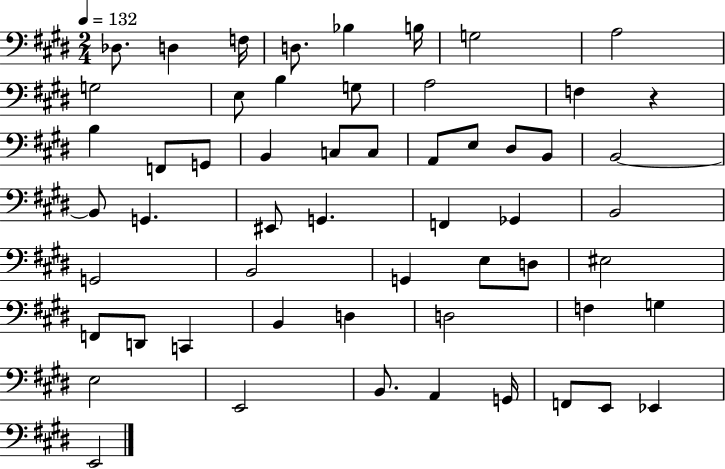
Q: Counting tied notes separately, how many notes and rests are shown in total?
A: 56